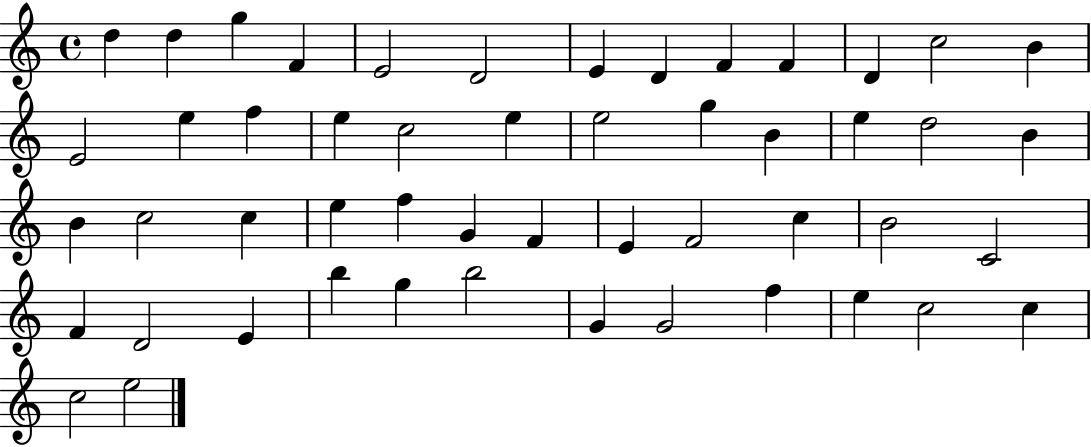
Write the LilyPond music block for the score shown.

{
  \clef treble
  \time 4/4
  \defaultTimeSignature
  \key c \major
  d''4 d''4 g''4 f'4 | e'2 d'2 | e'4 d'4 f'4 f'4 | d'4 c''2 b'4 | \break e'2 e''4 f''4 | e''4 c''2 e''4 | e''2 g''4 b'4 | e''4 d''2 b'4 | \break b'4 c''2 c''4 | e''4 f''4 g'4 f'4 | e'4 f'2 c''4 | b'2 c'2 | \break f'4 d'2 e'4 | b''4 g''4 b''2 | g'4 g'2 f''4 | e''4 c''2 c''4 | \break c''2 e''2 | \bar "|."
}